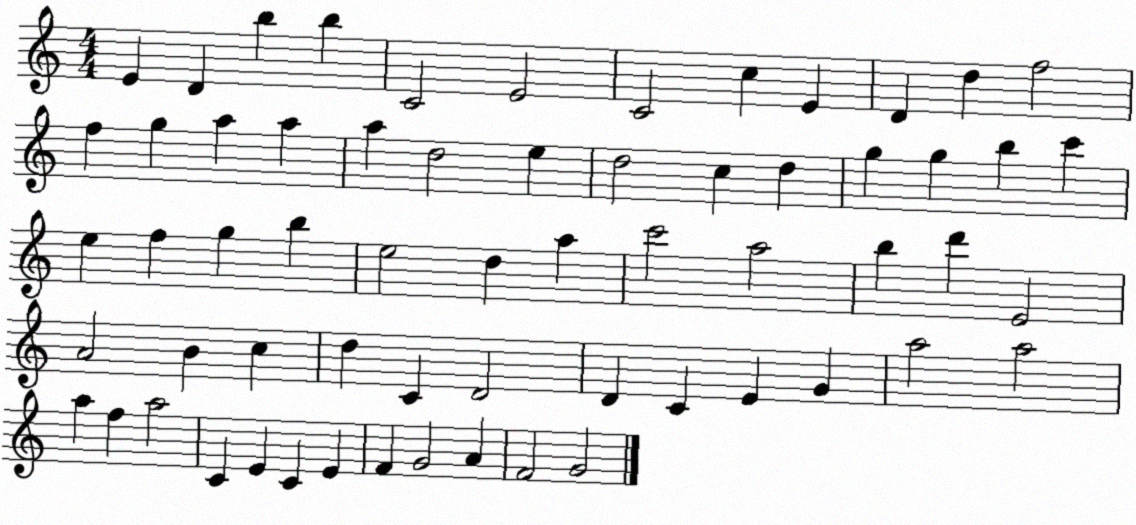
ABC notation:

X:1
T:
M:4/4
L:1/8
K:C
E2 D2 b2 b2 | C4 E4 | C4 c2 E2 | D2 d2 f4 |
f2 g2 a2 a2 | a2 d4 e2 | d4 c2 d2 | g2 g2 b2 c'2 |
e2 f2 g2 b2 | e4 d2 a2 | c'4 a4 | b2 d'2 E4 |
A4 B2 c2 | d2 C2 D4 | D2 C2 E2 G2 | a4 a4 |
a2 f2 a4 | C2 E2 C2 E2 | F2 G4 A2 | F4 G4 |]